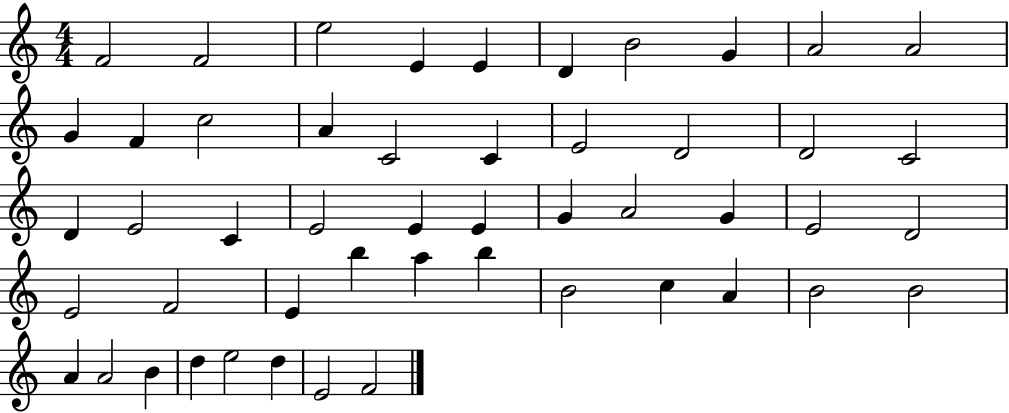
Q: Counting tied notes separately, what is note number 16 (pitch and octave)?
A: C4